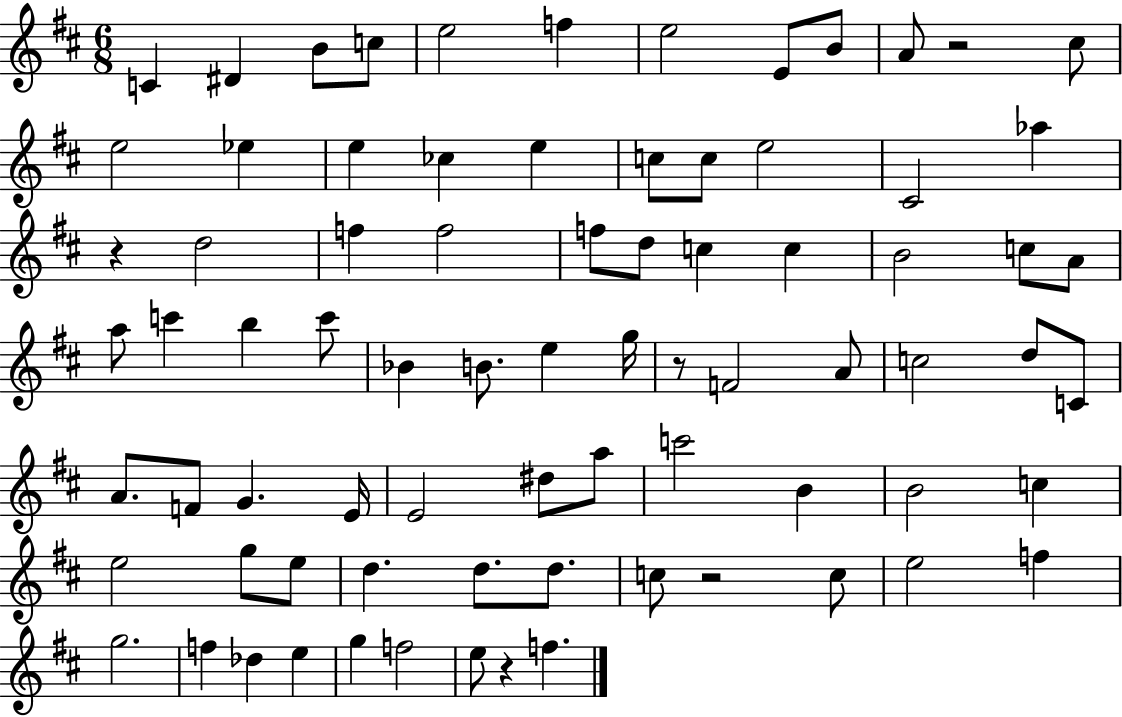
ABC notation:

X:1
T:
M:6/8
L:1/8
K:D
=C2 ^D2 B =c | e4 =f2 | e4 E B | A z4 c |
e4 _e2 | e2 _c2 e2 | =c =c e4 | C4 _a2 |
z2 d4 | =f2 =f4 | =f d =c2 =c2 | B4 =c A |
a =c'2 b2 =c' | _B2 =B3/2 e2 g/2 | z =F4 A | =c4 d =C |
A3/2 =F G3 E/2 | E4 ^d a | =c'4 B2 | B4 =c2 |
e4 g e | d3 d3/2 d3/2 | =c z4 =c | e4 =f2 |
g6 | =f2 _d2 e2 | g2 =f4 | e z2 =f3 |]